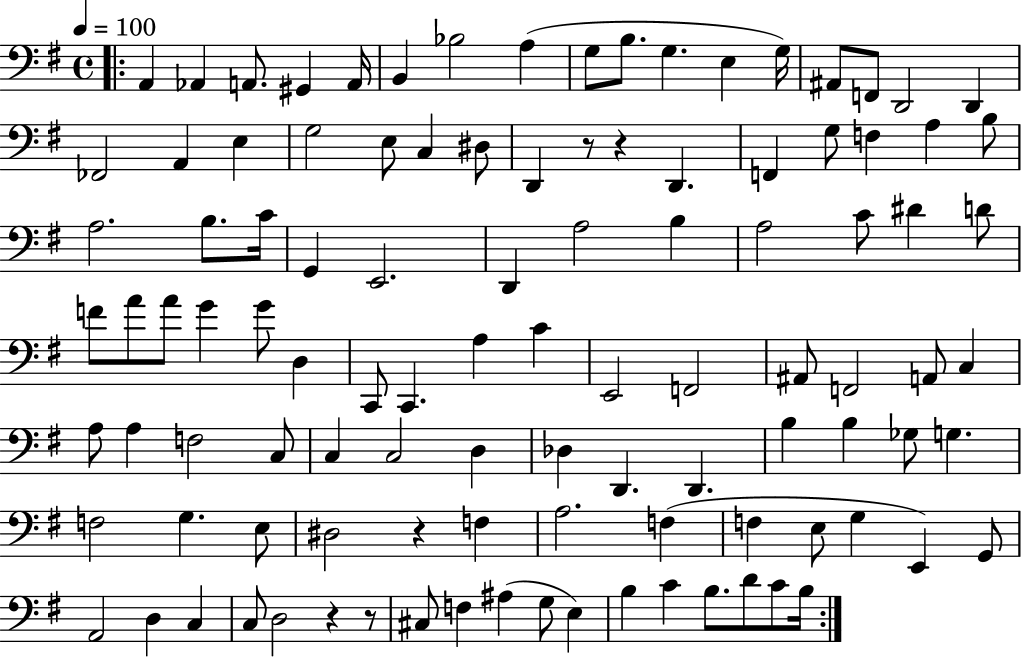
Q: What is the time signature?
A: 4/4